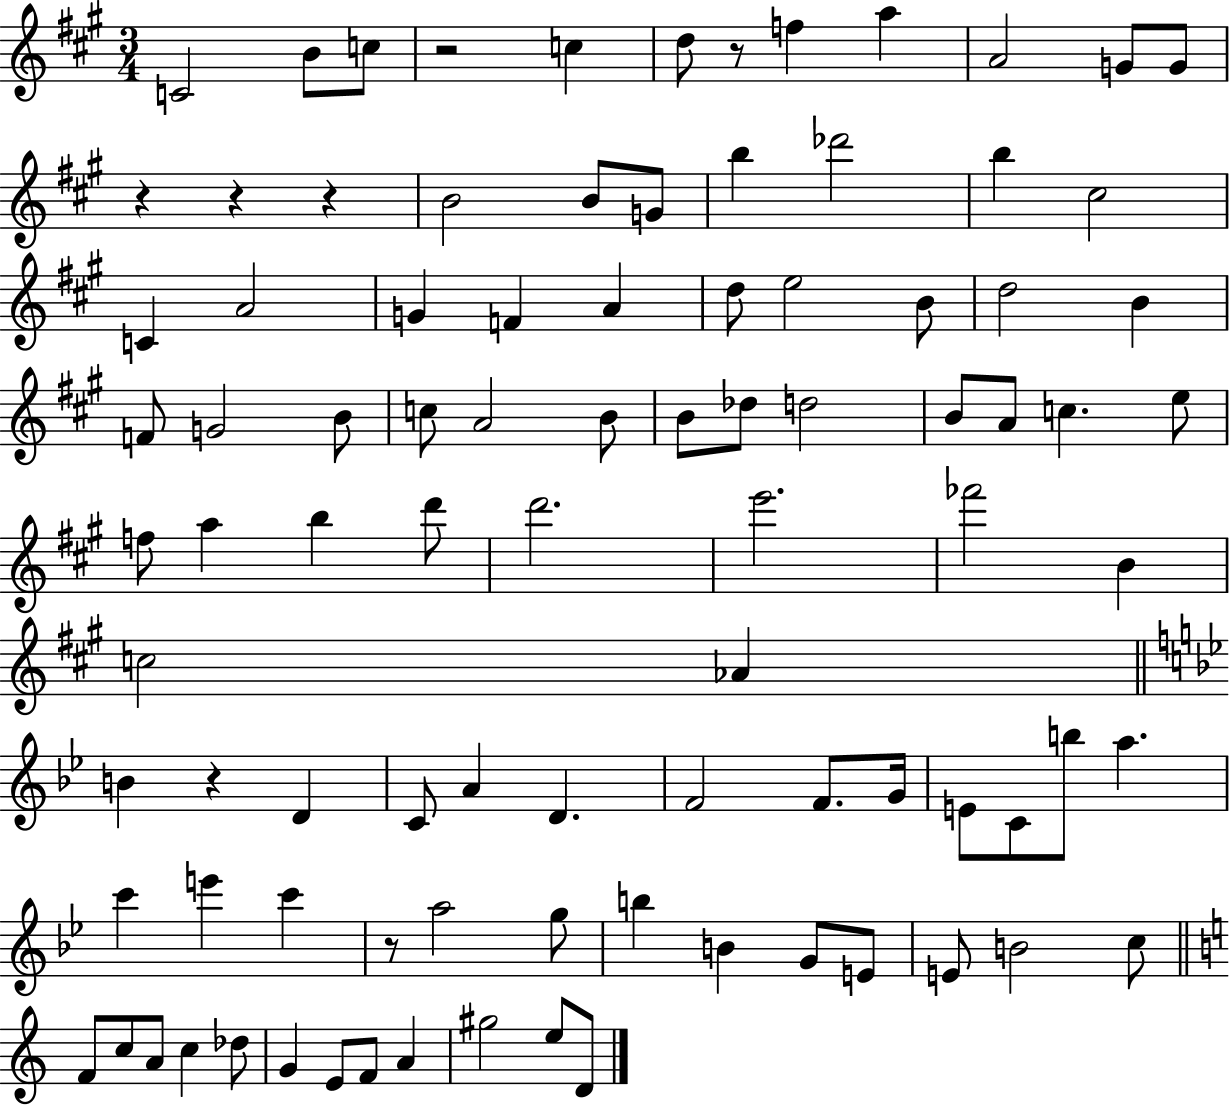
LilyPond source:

{
  \clef treble
  \numericTimeSignature
  \time 3/4
  \key a \major
  c'2 b'8 c''8 | r2 c''4 | d''8 r8 f''4 a''4 | a'2 g'8 g'8 | \break r4 r4 r4 | b'2 b'8 g'8 | b''4 des'''2 | b''4 cis''2 | \break c'4 a'2 | g'4 f'4 a'4 | d''8 e''2 b'8 | d''2 b'4 | \break f'8 g'2 b'8 | c''8 a'2 b'8 | b'8 des''8 d''2 | b'8 a'8 c''4. e''8 | \break f''8 a''4 b''4 d'''8 | d'''2. | e'''2. | fes'''2 b'4 | \break c''2 aes'4 | \bar "||" \break \key bes \major b'4 r4 d'4 | c'8 a'4 d'4. | f'2 f'8. g'16 | e'8 c'8 b''8 a''4. | \break c'''4 e'''4 c'''4 | r8 a''2 g''8 | b''4 b'4 g'8 e'8 | e'8 b'2 c''8 | \break \bar "||" \break \key c \major f'8 c''8 a'8 c''4 des''8 | g'4 e'8 f'8 a'4 | gis''2 e''8 d'8 | \bar "|."
}